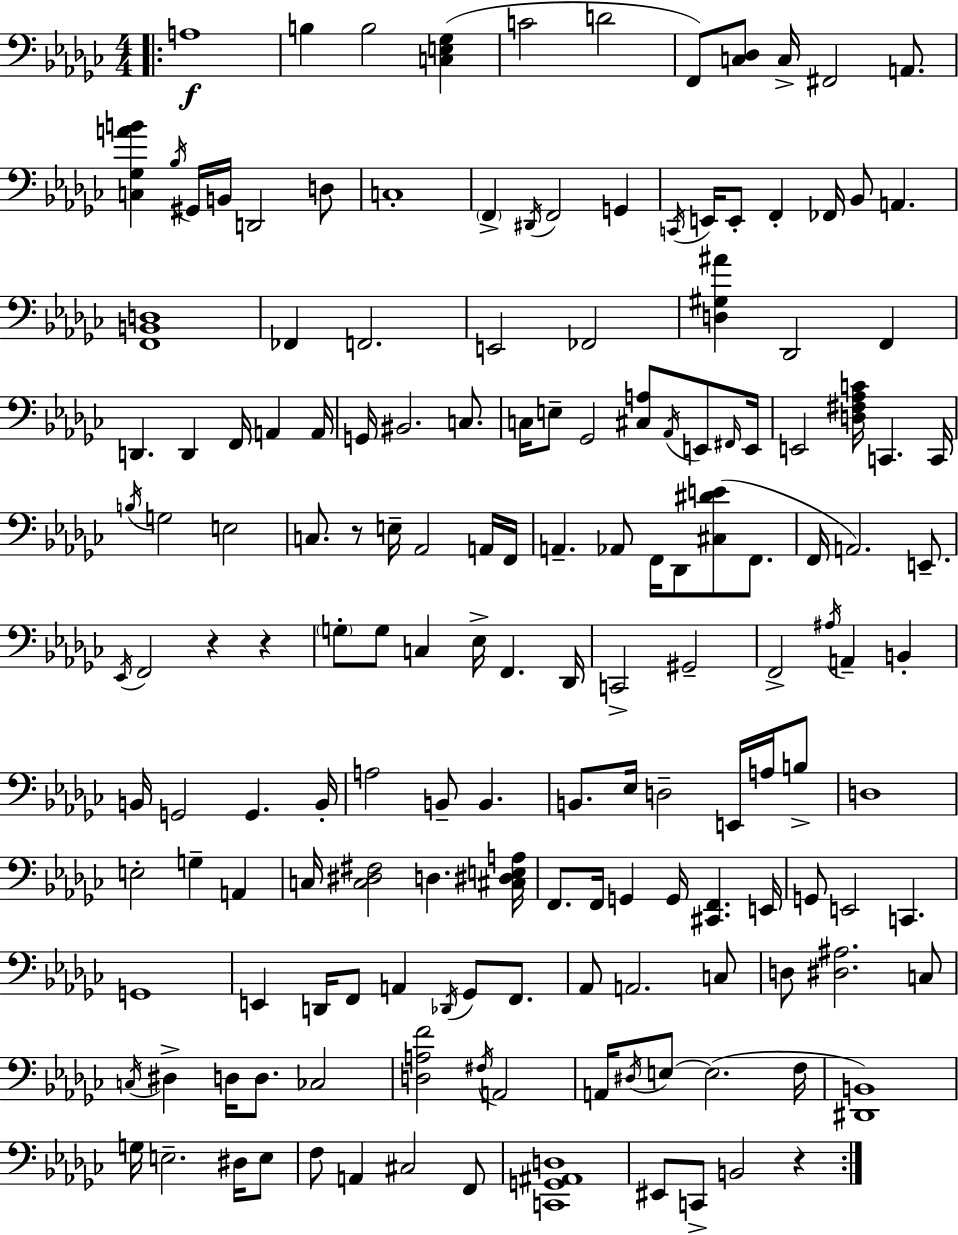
A3/w B3/q B3/h [C3,E3,Gb3]/q C4/h D4/h F2/e [C3,Db3]/e C3/s F#2/h A2/e. [C3,Gb3,A4,B4]/q {Bb3/s} G#2/s B2/s D2/h D3/e C3/w F2/q {D#2/s} F2/h G2/q {C2/s} E2/s E2/e F2/q Fb2/s Bb2/e A2/q. [F2,B2,D3]/w Fb2/q F2/h. E2/h Fb2/h [D3,G#3,A#4]/q Db2/h F2/q D2/q. D2/q F2/s A2/q A2/s G2/s B#2/h. C3/e. C3/s E3/e Gb2/h [C#3,A3]/e {Ab2/s} E2/e {F#2/s} E2/s E2/h [D3,F#3,Ab3,C4]/s C2/q. C2/s {B3/s} G3/h E3/h C3/e. R/e E3/s Ab2/h A2/s F2/s A2/q. Ab2/e F2/s Db2/e [C#3,D#4,E4]/e F2/e. F2/s A2/h. E2/e. {Eb2/s} F2/h R/q R/q G3/e G3/e C3/q Eb3/s F2/q. Db2/s C2/h G#2/h F2/h {A#3/s} A2/q B2/q B2/s G2/h G2/q. B2/s A3/h B2/e B2/q. B2/e. Eb3/s D3/h E2/s A3/s B3/e D3/w E3/h G3/q A2/q C3/s [C3,D#3,F#3]/h D3/q. [C#3,D#3,E3,A3]/s F2/e. F2/s G2/q G2/s [C#2,F2]/q. E2/s G2/e E2/h C2/q. G2/w E2/q D2/s F2/e A2/q {Db2/s} Gb2/e F2/e. Ab2/e A2/h. C3/e D3/e [D#3,A#3]/h. C3/e {C3/s} D#3/q D3/s D3/e. Cb3/h [D3,A3,F4]/h {F#3/s} A2/h A2/s {D#3/s} E3/e E3/h. F3/s [D#2,B2]/w G3/s E3/h. D#3/s E3/e F3/e A2/q C#3/h F2/e [C2,G2,A#2,D3]/w E#2/e C2/e B2/h R/q